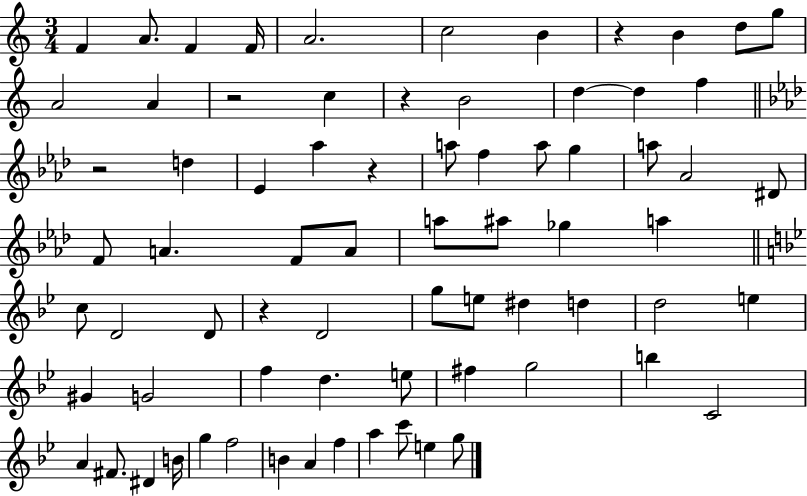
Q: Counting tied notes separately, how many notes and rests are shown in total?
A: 73